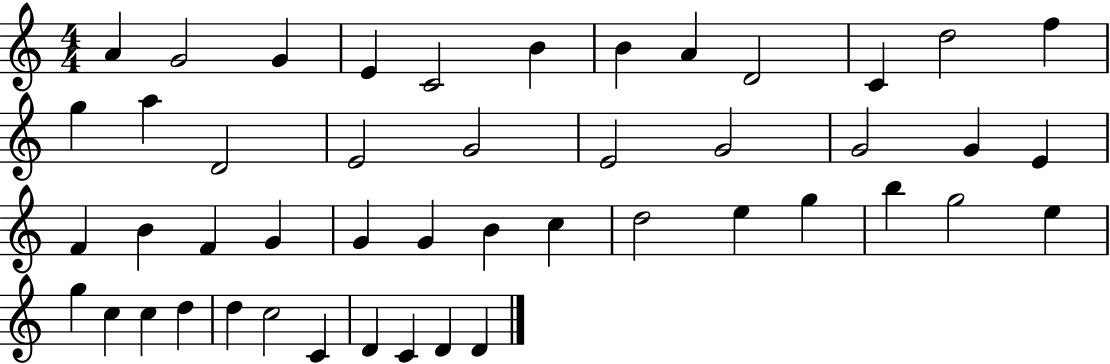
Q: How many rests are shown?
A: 0